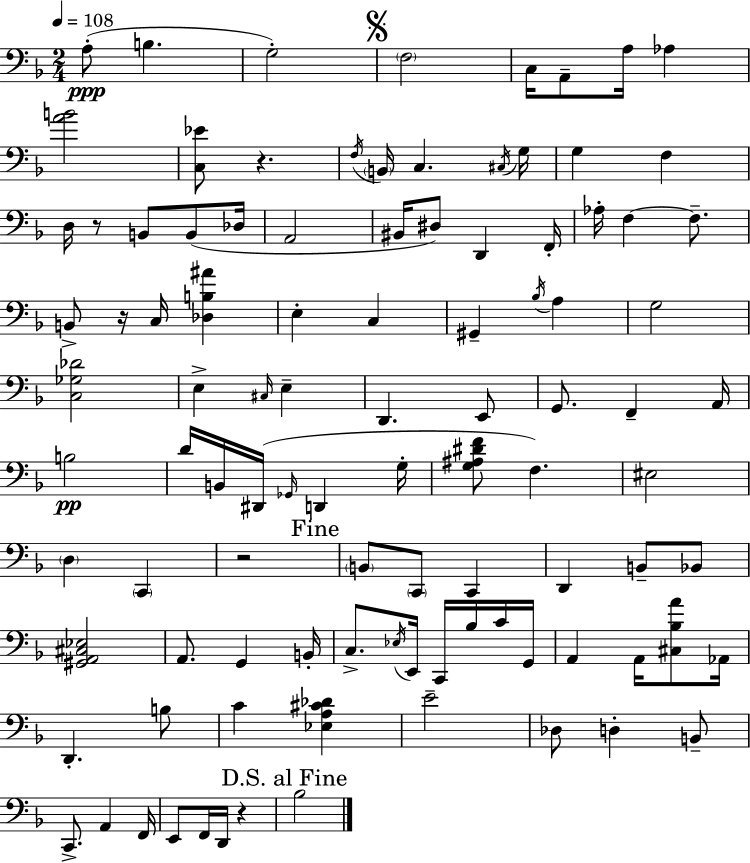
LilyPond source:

{
  \clef bass
  \numericTimeSignature
  \time 2/4
  \key d \minor
  \tempo 4 = 108
  a8-.(\ppp b4. | g2-.) | \mark \markup { \musicglyph "scripts.segno" } \parenthesize f2 | c16 a,8-- a16 aes4 | \break <a' b'>2 | <c ees'>8 r4. | \acciaccatura { f16 } \parenthesize b,16 c4. \acciaccatura { cis16 } g16 | g4 f4 | \break d16 r8 b,8 b,8( des16 | a,2 | bis,16 dis8) d,4 f,16-. | aes16-. f4~ f8.-- | \break b,8-> r16 c16 <des b ais'>4 | e4-. c4 | gis,4-- \acciaccatura { bes16 } a4 | g2 | \break <c ges des'>2 | e4-> \grace { cis16 } e4-- | d,4. e,8 | g,8. f,4-- a,16 | \break b2\pp | d'16 b,16 dis,16( \grace { ges,16 } d,4 g16-. | <g ais dis' f'>8 f4.) | eis2 | \break \parenthesize d4 \parenthesize c,4 | r2 | \once \override Score.RehearsalMark.break-visibility = #begin-of-line-invisible \once \override Score.RehearsalMark.self-alignment-X = #RIGHT \mark "Fine" \parenthesize b,8 \parenthesize c,8 c,4 | d,4 b,8-- bes,8 | \break <gis, a, cis ees>2 | a,8. g,4 b,16-. | c8.-> \acciaccatura { ees16 } e,16 c,16 bes16 c'16 g,16 | a,4 a,16 <cis bes a'>8 aes,16 | \break d,4.-. b8 | c'4 <ees a cis' des'>4 | e'2-- | des8 d4-. b,8-- | \break c,8.-> a,4 f,16 | e,8 f,16 d,16 r4 | bes2 | \once \override Score.RehearsalMark.break-visibility = #begin-of-line-invisible \once \override Score.RehearsalMark.self-alignment-X = #RIGHT \mark "D.S. al Fine" \bar "|."
}